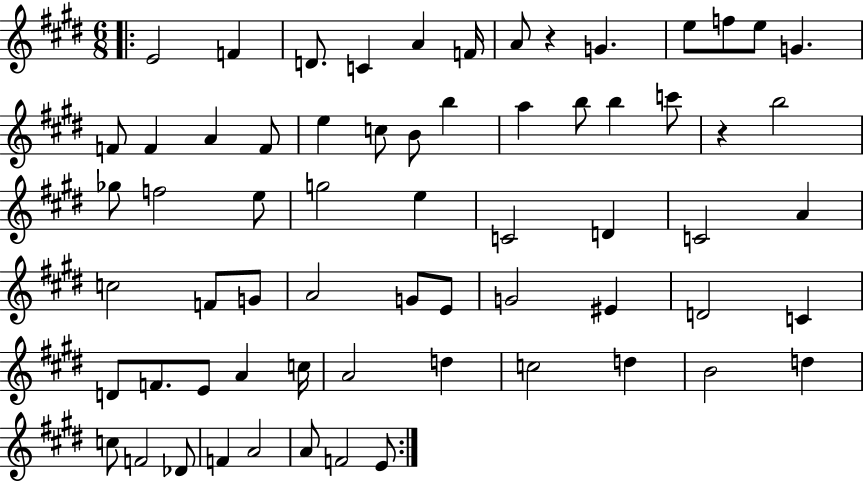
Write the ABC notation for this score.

X:1
T:
M:6/8
L:1/8
K:E
|: E4 =F2 | =D3/2 =C2 A2 =F/2 | A z2 =G3 | e =f e =G3 |
=F =F2 A2 =F | e2 =c B b2 | a2 b b2 =c' | z2 b4 |
_g =f4 e | =g4 e2 | =C4 =D2 | =C4 A2 |
=c4 =F =G | A4 =G E | =G4 ^E2 | =D4 =C2 |
=D =F3/2 E A2 =c/2 | A4 =d2 | =c4 =d2 | B4 =d2 |
=c =F4 _D | =F2 A4 | A =F4 E :|